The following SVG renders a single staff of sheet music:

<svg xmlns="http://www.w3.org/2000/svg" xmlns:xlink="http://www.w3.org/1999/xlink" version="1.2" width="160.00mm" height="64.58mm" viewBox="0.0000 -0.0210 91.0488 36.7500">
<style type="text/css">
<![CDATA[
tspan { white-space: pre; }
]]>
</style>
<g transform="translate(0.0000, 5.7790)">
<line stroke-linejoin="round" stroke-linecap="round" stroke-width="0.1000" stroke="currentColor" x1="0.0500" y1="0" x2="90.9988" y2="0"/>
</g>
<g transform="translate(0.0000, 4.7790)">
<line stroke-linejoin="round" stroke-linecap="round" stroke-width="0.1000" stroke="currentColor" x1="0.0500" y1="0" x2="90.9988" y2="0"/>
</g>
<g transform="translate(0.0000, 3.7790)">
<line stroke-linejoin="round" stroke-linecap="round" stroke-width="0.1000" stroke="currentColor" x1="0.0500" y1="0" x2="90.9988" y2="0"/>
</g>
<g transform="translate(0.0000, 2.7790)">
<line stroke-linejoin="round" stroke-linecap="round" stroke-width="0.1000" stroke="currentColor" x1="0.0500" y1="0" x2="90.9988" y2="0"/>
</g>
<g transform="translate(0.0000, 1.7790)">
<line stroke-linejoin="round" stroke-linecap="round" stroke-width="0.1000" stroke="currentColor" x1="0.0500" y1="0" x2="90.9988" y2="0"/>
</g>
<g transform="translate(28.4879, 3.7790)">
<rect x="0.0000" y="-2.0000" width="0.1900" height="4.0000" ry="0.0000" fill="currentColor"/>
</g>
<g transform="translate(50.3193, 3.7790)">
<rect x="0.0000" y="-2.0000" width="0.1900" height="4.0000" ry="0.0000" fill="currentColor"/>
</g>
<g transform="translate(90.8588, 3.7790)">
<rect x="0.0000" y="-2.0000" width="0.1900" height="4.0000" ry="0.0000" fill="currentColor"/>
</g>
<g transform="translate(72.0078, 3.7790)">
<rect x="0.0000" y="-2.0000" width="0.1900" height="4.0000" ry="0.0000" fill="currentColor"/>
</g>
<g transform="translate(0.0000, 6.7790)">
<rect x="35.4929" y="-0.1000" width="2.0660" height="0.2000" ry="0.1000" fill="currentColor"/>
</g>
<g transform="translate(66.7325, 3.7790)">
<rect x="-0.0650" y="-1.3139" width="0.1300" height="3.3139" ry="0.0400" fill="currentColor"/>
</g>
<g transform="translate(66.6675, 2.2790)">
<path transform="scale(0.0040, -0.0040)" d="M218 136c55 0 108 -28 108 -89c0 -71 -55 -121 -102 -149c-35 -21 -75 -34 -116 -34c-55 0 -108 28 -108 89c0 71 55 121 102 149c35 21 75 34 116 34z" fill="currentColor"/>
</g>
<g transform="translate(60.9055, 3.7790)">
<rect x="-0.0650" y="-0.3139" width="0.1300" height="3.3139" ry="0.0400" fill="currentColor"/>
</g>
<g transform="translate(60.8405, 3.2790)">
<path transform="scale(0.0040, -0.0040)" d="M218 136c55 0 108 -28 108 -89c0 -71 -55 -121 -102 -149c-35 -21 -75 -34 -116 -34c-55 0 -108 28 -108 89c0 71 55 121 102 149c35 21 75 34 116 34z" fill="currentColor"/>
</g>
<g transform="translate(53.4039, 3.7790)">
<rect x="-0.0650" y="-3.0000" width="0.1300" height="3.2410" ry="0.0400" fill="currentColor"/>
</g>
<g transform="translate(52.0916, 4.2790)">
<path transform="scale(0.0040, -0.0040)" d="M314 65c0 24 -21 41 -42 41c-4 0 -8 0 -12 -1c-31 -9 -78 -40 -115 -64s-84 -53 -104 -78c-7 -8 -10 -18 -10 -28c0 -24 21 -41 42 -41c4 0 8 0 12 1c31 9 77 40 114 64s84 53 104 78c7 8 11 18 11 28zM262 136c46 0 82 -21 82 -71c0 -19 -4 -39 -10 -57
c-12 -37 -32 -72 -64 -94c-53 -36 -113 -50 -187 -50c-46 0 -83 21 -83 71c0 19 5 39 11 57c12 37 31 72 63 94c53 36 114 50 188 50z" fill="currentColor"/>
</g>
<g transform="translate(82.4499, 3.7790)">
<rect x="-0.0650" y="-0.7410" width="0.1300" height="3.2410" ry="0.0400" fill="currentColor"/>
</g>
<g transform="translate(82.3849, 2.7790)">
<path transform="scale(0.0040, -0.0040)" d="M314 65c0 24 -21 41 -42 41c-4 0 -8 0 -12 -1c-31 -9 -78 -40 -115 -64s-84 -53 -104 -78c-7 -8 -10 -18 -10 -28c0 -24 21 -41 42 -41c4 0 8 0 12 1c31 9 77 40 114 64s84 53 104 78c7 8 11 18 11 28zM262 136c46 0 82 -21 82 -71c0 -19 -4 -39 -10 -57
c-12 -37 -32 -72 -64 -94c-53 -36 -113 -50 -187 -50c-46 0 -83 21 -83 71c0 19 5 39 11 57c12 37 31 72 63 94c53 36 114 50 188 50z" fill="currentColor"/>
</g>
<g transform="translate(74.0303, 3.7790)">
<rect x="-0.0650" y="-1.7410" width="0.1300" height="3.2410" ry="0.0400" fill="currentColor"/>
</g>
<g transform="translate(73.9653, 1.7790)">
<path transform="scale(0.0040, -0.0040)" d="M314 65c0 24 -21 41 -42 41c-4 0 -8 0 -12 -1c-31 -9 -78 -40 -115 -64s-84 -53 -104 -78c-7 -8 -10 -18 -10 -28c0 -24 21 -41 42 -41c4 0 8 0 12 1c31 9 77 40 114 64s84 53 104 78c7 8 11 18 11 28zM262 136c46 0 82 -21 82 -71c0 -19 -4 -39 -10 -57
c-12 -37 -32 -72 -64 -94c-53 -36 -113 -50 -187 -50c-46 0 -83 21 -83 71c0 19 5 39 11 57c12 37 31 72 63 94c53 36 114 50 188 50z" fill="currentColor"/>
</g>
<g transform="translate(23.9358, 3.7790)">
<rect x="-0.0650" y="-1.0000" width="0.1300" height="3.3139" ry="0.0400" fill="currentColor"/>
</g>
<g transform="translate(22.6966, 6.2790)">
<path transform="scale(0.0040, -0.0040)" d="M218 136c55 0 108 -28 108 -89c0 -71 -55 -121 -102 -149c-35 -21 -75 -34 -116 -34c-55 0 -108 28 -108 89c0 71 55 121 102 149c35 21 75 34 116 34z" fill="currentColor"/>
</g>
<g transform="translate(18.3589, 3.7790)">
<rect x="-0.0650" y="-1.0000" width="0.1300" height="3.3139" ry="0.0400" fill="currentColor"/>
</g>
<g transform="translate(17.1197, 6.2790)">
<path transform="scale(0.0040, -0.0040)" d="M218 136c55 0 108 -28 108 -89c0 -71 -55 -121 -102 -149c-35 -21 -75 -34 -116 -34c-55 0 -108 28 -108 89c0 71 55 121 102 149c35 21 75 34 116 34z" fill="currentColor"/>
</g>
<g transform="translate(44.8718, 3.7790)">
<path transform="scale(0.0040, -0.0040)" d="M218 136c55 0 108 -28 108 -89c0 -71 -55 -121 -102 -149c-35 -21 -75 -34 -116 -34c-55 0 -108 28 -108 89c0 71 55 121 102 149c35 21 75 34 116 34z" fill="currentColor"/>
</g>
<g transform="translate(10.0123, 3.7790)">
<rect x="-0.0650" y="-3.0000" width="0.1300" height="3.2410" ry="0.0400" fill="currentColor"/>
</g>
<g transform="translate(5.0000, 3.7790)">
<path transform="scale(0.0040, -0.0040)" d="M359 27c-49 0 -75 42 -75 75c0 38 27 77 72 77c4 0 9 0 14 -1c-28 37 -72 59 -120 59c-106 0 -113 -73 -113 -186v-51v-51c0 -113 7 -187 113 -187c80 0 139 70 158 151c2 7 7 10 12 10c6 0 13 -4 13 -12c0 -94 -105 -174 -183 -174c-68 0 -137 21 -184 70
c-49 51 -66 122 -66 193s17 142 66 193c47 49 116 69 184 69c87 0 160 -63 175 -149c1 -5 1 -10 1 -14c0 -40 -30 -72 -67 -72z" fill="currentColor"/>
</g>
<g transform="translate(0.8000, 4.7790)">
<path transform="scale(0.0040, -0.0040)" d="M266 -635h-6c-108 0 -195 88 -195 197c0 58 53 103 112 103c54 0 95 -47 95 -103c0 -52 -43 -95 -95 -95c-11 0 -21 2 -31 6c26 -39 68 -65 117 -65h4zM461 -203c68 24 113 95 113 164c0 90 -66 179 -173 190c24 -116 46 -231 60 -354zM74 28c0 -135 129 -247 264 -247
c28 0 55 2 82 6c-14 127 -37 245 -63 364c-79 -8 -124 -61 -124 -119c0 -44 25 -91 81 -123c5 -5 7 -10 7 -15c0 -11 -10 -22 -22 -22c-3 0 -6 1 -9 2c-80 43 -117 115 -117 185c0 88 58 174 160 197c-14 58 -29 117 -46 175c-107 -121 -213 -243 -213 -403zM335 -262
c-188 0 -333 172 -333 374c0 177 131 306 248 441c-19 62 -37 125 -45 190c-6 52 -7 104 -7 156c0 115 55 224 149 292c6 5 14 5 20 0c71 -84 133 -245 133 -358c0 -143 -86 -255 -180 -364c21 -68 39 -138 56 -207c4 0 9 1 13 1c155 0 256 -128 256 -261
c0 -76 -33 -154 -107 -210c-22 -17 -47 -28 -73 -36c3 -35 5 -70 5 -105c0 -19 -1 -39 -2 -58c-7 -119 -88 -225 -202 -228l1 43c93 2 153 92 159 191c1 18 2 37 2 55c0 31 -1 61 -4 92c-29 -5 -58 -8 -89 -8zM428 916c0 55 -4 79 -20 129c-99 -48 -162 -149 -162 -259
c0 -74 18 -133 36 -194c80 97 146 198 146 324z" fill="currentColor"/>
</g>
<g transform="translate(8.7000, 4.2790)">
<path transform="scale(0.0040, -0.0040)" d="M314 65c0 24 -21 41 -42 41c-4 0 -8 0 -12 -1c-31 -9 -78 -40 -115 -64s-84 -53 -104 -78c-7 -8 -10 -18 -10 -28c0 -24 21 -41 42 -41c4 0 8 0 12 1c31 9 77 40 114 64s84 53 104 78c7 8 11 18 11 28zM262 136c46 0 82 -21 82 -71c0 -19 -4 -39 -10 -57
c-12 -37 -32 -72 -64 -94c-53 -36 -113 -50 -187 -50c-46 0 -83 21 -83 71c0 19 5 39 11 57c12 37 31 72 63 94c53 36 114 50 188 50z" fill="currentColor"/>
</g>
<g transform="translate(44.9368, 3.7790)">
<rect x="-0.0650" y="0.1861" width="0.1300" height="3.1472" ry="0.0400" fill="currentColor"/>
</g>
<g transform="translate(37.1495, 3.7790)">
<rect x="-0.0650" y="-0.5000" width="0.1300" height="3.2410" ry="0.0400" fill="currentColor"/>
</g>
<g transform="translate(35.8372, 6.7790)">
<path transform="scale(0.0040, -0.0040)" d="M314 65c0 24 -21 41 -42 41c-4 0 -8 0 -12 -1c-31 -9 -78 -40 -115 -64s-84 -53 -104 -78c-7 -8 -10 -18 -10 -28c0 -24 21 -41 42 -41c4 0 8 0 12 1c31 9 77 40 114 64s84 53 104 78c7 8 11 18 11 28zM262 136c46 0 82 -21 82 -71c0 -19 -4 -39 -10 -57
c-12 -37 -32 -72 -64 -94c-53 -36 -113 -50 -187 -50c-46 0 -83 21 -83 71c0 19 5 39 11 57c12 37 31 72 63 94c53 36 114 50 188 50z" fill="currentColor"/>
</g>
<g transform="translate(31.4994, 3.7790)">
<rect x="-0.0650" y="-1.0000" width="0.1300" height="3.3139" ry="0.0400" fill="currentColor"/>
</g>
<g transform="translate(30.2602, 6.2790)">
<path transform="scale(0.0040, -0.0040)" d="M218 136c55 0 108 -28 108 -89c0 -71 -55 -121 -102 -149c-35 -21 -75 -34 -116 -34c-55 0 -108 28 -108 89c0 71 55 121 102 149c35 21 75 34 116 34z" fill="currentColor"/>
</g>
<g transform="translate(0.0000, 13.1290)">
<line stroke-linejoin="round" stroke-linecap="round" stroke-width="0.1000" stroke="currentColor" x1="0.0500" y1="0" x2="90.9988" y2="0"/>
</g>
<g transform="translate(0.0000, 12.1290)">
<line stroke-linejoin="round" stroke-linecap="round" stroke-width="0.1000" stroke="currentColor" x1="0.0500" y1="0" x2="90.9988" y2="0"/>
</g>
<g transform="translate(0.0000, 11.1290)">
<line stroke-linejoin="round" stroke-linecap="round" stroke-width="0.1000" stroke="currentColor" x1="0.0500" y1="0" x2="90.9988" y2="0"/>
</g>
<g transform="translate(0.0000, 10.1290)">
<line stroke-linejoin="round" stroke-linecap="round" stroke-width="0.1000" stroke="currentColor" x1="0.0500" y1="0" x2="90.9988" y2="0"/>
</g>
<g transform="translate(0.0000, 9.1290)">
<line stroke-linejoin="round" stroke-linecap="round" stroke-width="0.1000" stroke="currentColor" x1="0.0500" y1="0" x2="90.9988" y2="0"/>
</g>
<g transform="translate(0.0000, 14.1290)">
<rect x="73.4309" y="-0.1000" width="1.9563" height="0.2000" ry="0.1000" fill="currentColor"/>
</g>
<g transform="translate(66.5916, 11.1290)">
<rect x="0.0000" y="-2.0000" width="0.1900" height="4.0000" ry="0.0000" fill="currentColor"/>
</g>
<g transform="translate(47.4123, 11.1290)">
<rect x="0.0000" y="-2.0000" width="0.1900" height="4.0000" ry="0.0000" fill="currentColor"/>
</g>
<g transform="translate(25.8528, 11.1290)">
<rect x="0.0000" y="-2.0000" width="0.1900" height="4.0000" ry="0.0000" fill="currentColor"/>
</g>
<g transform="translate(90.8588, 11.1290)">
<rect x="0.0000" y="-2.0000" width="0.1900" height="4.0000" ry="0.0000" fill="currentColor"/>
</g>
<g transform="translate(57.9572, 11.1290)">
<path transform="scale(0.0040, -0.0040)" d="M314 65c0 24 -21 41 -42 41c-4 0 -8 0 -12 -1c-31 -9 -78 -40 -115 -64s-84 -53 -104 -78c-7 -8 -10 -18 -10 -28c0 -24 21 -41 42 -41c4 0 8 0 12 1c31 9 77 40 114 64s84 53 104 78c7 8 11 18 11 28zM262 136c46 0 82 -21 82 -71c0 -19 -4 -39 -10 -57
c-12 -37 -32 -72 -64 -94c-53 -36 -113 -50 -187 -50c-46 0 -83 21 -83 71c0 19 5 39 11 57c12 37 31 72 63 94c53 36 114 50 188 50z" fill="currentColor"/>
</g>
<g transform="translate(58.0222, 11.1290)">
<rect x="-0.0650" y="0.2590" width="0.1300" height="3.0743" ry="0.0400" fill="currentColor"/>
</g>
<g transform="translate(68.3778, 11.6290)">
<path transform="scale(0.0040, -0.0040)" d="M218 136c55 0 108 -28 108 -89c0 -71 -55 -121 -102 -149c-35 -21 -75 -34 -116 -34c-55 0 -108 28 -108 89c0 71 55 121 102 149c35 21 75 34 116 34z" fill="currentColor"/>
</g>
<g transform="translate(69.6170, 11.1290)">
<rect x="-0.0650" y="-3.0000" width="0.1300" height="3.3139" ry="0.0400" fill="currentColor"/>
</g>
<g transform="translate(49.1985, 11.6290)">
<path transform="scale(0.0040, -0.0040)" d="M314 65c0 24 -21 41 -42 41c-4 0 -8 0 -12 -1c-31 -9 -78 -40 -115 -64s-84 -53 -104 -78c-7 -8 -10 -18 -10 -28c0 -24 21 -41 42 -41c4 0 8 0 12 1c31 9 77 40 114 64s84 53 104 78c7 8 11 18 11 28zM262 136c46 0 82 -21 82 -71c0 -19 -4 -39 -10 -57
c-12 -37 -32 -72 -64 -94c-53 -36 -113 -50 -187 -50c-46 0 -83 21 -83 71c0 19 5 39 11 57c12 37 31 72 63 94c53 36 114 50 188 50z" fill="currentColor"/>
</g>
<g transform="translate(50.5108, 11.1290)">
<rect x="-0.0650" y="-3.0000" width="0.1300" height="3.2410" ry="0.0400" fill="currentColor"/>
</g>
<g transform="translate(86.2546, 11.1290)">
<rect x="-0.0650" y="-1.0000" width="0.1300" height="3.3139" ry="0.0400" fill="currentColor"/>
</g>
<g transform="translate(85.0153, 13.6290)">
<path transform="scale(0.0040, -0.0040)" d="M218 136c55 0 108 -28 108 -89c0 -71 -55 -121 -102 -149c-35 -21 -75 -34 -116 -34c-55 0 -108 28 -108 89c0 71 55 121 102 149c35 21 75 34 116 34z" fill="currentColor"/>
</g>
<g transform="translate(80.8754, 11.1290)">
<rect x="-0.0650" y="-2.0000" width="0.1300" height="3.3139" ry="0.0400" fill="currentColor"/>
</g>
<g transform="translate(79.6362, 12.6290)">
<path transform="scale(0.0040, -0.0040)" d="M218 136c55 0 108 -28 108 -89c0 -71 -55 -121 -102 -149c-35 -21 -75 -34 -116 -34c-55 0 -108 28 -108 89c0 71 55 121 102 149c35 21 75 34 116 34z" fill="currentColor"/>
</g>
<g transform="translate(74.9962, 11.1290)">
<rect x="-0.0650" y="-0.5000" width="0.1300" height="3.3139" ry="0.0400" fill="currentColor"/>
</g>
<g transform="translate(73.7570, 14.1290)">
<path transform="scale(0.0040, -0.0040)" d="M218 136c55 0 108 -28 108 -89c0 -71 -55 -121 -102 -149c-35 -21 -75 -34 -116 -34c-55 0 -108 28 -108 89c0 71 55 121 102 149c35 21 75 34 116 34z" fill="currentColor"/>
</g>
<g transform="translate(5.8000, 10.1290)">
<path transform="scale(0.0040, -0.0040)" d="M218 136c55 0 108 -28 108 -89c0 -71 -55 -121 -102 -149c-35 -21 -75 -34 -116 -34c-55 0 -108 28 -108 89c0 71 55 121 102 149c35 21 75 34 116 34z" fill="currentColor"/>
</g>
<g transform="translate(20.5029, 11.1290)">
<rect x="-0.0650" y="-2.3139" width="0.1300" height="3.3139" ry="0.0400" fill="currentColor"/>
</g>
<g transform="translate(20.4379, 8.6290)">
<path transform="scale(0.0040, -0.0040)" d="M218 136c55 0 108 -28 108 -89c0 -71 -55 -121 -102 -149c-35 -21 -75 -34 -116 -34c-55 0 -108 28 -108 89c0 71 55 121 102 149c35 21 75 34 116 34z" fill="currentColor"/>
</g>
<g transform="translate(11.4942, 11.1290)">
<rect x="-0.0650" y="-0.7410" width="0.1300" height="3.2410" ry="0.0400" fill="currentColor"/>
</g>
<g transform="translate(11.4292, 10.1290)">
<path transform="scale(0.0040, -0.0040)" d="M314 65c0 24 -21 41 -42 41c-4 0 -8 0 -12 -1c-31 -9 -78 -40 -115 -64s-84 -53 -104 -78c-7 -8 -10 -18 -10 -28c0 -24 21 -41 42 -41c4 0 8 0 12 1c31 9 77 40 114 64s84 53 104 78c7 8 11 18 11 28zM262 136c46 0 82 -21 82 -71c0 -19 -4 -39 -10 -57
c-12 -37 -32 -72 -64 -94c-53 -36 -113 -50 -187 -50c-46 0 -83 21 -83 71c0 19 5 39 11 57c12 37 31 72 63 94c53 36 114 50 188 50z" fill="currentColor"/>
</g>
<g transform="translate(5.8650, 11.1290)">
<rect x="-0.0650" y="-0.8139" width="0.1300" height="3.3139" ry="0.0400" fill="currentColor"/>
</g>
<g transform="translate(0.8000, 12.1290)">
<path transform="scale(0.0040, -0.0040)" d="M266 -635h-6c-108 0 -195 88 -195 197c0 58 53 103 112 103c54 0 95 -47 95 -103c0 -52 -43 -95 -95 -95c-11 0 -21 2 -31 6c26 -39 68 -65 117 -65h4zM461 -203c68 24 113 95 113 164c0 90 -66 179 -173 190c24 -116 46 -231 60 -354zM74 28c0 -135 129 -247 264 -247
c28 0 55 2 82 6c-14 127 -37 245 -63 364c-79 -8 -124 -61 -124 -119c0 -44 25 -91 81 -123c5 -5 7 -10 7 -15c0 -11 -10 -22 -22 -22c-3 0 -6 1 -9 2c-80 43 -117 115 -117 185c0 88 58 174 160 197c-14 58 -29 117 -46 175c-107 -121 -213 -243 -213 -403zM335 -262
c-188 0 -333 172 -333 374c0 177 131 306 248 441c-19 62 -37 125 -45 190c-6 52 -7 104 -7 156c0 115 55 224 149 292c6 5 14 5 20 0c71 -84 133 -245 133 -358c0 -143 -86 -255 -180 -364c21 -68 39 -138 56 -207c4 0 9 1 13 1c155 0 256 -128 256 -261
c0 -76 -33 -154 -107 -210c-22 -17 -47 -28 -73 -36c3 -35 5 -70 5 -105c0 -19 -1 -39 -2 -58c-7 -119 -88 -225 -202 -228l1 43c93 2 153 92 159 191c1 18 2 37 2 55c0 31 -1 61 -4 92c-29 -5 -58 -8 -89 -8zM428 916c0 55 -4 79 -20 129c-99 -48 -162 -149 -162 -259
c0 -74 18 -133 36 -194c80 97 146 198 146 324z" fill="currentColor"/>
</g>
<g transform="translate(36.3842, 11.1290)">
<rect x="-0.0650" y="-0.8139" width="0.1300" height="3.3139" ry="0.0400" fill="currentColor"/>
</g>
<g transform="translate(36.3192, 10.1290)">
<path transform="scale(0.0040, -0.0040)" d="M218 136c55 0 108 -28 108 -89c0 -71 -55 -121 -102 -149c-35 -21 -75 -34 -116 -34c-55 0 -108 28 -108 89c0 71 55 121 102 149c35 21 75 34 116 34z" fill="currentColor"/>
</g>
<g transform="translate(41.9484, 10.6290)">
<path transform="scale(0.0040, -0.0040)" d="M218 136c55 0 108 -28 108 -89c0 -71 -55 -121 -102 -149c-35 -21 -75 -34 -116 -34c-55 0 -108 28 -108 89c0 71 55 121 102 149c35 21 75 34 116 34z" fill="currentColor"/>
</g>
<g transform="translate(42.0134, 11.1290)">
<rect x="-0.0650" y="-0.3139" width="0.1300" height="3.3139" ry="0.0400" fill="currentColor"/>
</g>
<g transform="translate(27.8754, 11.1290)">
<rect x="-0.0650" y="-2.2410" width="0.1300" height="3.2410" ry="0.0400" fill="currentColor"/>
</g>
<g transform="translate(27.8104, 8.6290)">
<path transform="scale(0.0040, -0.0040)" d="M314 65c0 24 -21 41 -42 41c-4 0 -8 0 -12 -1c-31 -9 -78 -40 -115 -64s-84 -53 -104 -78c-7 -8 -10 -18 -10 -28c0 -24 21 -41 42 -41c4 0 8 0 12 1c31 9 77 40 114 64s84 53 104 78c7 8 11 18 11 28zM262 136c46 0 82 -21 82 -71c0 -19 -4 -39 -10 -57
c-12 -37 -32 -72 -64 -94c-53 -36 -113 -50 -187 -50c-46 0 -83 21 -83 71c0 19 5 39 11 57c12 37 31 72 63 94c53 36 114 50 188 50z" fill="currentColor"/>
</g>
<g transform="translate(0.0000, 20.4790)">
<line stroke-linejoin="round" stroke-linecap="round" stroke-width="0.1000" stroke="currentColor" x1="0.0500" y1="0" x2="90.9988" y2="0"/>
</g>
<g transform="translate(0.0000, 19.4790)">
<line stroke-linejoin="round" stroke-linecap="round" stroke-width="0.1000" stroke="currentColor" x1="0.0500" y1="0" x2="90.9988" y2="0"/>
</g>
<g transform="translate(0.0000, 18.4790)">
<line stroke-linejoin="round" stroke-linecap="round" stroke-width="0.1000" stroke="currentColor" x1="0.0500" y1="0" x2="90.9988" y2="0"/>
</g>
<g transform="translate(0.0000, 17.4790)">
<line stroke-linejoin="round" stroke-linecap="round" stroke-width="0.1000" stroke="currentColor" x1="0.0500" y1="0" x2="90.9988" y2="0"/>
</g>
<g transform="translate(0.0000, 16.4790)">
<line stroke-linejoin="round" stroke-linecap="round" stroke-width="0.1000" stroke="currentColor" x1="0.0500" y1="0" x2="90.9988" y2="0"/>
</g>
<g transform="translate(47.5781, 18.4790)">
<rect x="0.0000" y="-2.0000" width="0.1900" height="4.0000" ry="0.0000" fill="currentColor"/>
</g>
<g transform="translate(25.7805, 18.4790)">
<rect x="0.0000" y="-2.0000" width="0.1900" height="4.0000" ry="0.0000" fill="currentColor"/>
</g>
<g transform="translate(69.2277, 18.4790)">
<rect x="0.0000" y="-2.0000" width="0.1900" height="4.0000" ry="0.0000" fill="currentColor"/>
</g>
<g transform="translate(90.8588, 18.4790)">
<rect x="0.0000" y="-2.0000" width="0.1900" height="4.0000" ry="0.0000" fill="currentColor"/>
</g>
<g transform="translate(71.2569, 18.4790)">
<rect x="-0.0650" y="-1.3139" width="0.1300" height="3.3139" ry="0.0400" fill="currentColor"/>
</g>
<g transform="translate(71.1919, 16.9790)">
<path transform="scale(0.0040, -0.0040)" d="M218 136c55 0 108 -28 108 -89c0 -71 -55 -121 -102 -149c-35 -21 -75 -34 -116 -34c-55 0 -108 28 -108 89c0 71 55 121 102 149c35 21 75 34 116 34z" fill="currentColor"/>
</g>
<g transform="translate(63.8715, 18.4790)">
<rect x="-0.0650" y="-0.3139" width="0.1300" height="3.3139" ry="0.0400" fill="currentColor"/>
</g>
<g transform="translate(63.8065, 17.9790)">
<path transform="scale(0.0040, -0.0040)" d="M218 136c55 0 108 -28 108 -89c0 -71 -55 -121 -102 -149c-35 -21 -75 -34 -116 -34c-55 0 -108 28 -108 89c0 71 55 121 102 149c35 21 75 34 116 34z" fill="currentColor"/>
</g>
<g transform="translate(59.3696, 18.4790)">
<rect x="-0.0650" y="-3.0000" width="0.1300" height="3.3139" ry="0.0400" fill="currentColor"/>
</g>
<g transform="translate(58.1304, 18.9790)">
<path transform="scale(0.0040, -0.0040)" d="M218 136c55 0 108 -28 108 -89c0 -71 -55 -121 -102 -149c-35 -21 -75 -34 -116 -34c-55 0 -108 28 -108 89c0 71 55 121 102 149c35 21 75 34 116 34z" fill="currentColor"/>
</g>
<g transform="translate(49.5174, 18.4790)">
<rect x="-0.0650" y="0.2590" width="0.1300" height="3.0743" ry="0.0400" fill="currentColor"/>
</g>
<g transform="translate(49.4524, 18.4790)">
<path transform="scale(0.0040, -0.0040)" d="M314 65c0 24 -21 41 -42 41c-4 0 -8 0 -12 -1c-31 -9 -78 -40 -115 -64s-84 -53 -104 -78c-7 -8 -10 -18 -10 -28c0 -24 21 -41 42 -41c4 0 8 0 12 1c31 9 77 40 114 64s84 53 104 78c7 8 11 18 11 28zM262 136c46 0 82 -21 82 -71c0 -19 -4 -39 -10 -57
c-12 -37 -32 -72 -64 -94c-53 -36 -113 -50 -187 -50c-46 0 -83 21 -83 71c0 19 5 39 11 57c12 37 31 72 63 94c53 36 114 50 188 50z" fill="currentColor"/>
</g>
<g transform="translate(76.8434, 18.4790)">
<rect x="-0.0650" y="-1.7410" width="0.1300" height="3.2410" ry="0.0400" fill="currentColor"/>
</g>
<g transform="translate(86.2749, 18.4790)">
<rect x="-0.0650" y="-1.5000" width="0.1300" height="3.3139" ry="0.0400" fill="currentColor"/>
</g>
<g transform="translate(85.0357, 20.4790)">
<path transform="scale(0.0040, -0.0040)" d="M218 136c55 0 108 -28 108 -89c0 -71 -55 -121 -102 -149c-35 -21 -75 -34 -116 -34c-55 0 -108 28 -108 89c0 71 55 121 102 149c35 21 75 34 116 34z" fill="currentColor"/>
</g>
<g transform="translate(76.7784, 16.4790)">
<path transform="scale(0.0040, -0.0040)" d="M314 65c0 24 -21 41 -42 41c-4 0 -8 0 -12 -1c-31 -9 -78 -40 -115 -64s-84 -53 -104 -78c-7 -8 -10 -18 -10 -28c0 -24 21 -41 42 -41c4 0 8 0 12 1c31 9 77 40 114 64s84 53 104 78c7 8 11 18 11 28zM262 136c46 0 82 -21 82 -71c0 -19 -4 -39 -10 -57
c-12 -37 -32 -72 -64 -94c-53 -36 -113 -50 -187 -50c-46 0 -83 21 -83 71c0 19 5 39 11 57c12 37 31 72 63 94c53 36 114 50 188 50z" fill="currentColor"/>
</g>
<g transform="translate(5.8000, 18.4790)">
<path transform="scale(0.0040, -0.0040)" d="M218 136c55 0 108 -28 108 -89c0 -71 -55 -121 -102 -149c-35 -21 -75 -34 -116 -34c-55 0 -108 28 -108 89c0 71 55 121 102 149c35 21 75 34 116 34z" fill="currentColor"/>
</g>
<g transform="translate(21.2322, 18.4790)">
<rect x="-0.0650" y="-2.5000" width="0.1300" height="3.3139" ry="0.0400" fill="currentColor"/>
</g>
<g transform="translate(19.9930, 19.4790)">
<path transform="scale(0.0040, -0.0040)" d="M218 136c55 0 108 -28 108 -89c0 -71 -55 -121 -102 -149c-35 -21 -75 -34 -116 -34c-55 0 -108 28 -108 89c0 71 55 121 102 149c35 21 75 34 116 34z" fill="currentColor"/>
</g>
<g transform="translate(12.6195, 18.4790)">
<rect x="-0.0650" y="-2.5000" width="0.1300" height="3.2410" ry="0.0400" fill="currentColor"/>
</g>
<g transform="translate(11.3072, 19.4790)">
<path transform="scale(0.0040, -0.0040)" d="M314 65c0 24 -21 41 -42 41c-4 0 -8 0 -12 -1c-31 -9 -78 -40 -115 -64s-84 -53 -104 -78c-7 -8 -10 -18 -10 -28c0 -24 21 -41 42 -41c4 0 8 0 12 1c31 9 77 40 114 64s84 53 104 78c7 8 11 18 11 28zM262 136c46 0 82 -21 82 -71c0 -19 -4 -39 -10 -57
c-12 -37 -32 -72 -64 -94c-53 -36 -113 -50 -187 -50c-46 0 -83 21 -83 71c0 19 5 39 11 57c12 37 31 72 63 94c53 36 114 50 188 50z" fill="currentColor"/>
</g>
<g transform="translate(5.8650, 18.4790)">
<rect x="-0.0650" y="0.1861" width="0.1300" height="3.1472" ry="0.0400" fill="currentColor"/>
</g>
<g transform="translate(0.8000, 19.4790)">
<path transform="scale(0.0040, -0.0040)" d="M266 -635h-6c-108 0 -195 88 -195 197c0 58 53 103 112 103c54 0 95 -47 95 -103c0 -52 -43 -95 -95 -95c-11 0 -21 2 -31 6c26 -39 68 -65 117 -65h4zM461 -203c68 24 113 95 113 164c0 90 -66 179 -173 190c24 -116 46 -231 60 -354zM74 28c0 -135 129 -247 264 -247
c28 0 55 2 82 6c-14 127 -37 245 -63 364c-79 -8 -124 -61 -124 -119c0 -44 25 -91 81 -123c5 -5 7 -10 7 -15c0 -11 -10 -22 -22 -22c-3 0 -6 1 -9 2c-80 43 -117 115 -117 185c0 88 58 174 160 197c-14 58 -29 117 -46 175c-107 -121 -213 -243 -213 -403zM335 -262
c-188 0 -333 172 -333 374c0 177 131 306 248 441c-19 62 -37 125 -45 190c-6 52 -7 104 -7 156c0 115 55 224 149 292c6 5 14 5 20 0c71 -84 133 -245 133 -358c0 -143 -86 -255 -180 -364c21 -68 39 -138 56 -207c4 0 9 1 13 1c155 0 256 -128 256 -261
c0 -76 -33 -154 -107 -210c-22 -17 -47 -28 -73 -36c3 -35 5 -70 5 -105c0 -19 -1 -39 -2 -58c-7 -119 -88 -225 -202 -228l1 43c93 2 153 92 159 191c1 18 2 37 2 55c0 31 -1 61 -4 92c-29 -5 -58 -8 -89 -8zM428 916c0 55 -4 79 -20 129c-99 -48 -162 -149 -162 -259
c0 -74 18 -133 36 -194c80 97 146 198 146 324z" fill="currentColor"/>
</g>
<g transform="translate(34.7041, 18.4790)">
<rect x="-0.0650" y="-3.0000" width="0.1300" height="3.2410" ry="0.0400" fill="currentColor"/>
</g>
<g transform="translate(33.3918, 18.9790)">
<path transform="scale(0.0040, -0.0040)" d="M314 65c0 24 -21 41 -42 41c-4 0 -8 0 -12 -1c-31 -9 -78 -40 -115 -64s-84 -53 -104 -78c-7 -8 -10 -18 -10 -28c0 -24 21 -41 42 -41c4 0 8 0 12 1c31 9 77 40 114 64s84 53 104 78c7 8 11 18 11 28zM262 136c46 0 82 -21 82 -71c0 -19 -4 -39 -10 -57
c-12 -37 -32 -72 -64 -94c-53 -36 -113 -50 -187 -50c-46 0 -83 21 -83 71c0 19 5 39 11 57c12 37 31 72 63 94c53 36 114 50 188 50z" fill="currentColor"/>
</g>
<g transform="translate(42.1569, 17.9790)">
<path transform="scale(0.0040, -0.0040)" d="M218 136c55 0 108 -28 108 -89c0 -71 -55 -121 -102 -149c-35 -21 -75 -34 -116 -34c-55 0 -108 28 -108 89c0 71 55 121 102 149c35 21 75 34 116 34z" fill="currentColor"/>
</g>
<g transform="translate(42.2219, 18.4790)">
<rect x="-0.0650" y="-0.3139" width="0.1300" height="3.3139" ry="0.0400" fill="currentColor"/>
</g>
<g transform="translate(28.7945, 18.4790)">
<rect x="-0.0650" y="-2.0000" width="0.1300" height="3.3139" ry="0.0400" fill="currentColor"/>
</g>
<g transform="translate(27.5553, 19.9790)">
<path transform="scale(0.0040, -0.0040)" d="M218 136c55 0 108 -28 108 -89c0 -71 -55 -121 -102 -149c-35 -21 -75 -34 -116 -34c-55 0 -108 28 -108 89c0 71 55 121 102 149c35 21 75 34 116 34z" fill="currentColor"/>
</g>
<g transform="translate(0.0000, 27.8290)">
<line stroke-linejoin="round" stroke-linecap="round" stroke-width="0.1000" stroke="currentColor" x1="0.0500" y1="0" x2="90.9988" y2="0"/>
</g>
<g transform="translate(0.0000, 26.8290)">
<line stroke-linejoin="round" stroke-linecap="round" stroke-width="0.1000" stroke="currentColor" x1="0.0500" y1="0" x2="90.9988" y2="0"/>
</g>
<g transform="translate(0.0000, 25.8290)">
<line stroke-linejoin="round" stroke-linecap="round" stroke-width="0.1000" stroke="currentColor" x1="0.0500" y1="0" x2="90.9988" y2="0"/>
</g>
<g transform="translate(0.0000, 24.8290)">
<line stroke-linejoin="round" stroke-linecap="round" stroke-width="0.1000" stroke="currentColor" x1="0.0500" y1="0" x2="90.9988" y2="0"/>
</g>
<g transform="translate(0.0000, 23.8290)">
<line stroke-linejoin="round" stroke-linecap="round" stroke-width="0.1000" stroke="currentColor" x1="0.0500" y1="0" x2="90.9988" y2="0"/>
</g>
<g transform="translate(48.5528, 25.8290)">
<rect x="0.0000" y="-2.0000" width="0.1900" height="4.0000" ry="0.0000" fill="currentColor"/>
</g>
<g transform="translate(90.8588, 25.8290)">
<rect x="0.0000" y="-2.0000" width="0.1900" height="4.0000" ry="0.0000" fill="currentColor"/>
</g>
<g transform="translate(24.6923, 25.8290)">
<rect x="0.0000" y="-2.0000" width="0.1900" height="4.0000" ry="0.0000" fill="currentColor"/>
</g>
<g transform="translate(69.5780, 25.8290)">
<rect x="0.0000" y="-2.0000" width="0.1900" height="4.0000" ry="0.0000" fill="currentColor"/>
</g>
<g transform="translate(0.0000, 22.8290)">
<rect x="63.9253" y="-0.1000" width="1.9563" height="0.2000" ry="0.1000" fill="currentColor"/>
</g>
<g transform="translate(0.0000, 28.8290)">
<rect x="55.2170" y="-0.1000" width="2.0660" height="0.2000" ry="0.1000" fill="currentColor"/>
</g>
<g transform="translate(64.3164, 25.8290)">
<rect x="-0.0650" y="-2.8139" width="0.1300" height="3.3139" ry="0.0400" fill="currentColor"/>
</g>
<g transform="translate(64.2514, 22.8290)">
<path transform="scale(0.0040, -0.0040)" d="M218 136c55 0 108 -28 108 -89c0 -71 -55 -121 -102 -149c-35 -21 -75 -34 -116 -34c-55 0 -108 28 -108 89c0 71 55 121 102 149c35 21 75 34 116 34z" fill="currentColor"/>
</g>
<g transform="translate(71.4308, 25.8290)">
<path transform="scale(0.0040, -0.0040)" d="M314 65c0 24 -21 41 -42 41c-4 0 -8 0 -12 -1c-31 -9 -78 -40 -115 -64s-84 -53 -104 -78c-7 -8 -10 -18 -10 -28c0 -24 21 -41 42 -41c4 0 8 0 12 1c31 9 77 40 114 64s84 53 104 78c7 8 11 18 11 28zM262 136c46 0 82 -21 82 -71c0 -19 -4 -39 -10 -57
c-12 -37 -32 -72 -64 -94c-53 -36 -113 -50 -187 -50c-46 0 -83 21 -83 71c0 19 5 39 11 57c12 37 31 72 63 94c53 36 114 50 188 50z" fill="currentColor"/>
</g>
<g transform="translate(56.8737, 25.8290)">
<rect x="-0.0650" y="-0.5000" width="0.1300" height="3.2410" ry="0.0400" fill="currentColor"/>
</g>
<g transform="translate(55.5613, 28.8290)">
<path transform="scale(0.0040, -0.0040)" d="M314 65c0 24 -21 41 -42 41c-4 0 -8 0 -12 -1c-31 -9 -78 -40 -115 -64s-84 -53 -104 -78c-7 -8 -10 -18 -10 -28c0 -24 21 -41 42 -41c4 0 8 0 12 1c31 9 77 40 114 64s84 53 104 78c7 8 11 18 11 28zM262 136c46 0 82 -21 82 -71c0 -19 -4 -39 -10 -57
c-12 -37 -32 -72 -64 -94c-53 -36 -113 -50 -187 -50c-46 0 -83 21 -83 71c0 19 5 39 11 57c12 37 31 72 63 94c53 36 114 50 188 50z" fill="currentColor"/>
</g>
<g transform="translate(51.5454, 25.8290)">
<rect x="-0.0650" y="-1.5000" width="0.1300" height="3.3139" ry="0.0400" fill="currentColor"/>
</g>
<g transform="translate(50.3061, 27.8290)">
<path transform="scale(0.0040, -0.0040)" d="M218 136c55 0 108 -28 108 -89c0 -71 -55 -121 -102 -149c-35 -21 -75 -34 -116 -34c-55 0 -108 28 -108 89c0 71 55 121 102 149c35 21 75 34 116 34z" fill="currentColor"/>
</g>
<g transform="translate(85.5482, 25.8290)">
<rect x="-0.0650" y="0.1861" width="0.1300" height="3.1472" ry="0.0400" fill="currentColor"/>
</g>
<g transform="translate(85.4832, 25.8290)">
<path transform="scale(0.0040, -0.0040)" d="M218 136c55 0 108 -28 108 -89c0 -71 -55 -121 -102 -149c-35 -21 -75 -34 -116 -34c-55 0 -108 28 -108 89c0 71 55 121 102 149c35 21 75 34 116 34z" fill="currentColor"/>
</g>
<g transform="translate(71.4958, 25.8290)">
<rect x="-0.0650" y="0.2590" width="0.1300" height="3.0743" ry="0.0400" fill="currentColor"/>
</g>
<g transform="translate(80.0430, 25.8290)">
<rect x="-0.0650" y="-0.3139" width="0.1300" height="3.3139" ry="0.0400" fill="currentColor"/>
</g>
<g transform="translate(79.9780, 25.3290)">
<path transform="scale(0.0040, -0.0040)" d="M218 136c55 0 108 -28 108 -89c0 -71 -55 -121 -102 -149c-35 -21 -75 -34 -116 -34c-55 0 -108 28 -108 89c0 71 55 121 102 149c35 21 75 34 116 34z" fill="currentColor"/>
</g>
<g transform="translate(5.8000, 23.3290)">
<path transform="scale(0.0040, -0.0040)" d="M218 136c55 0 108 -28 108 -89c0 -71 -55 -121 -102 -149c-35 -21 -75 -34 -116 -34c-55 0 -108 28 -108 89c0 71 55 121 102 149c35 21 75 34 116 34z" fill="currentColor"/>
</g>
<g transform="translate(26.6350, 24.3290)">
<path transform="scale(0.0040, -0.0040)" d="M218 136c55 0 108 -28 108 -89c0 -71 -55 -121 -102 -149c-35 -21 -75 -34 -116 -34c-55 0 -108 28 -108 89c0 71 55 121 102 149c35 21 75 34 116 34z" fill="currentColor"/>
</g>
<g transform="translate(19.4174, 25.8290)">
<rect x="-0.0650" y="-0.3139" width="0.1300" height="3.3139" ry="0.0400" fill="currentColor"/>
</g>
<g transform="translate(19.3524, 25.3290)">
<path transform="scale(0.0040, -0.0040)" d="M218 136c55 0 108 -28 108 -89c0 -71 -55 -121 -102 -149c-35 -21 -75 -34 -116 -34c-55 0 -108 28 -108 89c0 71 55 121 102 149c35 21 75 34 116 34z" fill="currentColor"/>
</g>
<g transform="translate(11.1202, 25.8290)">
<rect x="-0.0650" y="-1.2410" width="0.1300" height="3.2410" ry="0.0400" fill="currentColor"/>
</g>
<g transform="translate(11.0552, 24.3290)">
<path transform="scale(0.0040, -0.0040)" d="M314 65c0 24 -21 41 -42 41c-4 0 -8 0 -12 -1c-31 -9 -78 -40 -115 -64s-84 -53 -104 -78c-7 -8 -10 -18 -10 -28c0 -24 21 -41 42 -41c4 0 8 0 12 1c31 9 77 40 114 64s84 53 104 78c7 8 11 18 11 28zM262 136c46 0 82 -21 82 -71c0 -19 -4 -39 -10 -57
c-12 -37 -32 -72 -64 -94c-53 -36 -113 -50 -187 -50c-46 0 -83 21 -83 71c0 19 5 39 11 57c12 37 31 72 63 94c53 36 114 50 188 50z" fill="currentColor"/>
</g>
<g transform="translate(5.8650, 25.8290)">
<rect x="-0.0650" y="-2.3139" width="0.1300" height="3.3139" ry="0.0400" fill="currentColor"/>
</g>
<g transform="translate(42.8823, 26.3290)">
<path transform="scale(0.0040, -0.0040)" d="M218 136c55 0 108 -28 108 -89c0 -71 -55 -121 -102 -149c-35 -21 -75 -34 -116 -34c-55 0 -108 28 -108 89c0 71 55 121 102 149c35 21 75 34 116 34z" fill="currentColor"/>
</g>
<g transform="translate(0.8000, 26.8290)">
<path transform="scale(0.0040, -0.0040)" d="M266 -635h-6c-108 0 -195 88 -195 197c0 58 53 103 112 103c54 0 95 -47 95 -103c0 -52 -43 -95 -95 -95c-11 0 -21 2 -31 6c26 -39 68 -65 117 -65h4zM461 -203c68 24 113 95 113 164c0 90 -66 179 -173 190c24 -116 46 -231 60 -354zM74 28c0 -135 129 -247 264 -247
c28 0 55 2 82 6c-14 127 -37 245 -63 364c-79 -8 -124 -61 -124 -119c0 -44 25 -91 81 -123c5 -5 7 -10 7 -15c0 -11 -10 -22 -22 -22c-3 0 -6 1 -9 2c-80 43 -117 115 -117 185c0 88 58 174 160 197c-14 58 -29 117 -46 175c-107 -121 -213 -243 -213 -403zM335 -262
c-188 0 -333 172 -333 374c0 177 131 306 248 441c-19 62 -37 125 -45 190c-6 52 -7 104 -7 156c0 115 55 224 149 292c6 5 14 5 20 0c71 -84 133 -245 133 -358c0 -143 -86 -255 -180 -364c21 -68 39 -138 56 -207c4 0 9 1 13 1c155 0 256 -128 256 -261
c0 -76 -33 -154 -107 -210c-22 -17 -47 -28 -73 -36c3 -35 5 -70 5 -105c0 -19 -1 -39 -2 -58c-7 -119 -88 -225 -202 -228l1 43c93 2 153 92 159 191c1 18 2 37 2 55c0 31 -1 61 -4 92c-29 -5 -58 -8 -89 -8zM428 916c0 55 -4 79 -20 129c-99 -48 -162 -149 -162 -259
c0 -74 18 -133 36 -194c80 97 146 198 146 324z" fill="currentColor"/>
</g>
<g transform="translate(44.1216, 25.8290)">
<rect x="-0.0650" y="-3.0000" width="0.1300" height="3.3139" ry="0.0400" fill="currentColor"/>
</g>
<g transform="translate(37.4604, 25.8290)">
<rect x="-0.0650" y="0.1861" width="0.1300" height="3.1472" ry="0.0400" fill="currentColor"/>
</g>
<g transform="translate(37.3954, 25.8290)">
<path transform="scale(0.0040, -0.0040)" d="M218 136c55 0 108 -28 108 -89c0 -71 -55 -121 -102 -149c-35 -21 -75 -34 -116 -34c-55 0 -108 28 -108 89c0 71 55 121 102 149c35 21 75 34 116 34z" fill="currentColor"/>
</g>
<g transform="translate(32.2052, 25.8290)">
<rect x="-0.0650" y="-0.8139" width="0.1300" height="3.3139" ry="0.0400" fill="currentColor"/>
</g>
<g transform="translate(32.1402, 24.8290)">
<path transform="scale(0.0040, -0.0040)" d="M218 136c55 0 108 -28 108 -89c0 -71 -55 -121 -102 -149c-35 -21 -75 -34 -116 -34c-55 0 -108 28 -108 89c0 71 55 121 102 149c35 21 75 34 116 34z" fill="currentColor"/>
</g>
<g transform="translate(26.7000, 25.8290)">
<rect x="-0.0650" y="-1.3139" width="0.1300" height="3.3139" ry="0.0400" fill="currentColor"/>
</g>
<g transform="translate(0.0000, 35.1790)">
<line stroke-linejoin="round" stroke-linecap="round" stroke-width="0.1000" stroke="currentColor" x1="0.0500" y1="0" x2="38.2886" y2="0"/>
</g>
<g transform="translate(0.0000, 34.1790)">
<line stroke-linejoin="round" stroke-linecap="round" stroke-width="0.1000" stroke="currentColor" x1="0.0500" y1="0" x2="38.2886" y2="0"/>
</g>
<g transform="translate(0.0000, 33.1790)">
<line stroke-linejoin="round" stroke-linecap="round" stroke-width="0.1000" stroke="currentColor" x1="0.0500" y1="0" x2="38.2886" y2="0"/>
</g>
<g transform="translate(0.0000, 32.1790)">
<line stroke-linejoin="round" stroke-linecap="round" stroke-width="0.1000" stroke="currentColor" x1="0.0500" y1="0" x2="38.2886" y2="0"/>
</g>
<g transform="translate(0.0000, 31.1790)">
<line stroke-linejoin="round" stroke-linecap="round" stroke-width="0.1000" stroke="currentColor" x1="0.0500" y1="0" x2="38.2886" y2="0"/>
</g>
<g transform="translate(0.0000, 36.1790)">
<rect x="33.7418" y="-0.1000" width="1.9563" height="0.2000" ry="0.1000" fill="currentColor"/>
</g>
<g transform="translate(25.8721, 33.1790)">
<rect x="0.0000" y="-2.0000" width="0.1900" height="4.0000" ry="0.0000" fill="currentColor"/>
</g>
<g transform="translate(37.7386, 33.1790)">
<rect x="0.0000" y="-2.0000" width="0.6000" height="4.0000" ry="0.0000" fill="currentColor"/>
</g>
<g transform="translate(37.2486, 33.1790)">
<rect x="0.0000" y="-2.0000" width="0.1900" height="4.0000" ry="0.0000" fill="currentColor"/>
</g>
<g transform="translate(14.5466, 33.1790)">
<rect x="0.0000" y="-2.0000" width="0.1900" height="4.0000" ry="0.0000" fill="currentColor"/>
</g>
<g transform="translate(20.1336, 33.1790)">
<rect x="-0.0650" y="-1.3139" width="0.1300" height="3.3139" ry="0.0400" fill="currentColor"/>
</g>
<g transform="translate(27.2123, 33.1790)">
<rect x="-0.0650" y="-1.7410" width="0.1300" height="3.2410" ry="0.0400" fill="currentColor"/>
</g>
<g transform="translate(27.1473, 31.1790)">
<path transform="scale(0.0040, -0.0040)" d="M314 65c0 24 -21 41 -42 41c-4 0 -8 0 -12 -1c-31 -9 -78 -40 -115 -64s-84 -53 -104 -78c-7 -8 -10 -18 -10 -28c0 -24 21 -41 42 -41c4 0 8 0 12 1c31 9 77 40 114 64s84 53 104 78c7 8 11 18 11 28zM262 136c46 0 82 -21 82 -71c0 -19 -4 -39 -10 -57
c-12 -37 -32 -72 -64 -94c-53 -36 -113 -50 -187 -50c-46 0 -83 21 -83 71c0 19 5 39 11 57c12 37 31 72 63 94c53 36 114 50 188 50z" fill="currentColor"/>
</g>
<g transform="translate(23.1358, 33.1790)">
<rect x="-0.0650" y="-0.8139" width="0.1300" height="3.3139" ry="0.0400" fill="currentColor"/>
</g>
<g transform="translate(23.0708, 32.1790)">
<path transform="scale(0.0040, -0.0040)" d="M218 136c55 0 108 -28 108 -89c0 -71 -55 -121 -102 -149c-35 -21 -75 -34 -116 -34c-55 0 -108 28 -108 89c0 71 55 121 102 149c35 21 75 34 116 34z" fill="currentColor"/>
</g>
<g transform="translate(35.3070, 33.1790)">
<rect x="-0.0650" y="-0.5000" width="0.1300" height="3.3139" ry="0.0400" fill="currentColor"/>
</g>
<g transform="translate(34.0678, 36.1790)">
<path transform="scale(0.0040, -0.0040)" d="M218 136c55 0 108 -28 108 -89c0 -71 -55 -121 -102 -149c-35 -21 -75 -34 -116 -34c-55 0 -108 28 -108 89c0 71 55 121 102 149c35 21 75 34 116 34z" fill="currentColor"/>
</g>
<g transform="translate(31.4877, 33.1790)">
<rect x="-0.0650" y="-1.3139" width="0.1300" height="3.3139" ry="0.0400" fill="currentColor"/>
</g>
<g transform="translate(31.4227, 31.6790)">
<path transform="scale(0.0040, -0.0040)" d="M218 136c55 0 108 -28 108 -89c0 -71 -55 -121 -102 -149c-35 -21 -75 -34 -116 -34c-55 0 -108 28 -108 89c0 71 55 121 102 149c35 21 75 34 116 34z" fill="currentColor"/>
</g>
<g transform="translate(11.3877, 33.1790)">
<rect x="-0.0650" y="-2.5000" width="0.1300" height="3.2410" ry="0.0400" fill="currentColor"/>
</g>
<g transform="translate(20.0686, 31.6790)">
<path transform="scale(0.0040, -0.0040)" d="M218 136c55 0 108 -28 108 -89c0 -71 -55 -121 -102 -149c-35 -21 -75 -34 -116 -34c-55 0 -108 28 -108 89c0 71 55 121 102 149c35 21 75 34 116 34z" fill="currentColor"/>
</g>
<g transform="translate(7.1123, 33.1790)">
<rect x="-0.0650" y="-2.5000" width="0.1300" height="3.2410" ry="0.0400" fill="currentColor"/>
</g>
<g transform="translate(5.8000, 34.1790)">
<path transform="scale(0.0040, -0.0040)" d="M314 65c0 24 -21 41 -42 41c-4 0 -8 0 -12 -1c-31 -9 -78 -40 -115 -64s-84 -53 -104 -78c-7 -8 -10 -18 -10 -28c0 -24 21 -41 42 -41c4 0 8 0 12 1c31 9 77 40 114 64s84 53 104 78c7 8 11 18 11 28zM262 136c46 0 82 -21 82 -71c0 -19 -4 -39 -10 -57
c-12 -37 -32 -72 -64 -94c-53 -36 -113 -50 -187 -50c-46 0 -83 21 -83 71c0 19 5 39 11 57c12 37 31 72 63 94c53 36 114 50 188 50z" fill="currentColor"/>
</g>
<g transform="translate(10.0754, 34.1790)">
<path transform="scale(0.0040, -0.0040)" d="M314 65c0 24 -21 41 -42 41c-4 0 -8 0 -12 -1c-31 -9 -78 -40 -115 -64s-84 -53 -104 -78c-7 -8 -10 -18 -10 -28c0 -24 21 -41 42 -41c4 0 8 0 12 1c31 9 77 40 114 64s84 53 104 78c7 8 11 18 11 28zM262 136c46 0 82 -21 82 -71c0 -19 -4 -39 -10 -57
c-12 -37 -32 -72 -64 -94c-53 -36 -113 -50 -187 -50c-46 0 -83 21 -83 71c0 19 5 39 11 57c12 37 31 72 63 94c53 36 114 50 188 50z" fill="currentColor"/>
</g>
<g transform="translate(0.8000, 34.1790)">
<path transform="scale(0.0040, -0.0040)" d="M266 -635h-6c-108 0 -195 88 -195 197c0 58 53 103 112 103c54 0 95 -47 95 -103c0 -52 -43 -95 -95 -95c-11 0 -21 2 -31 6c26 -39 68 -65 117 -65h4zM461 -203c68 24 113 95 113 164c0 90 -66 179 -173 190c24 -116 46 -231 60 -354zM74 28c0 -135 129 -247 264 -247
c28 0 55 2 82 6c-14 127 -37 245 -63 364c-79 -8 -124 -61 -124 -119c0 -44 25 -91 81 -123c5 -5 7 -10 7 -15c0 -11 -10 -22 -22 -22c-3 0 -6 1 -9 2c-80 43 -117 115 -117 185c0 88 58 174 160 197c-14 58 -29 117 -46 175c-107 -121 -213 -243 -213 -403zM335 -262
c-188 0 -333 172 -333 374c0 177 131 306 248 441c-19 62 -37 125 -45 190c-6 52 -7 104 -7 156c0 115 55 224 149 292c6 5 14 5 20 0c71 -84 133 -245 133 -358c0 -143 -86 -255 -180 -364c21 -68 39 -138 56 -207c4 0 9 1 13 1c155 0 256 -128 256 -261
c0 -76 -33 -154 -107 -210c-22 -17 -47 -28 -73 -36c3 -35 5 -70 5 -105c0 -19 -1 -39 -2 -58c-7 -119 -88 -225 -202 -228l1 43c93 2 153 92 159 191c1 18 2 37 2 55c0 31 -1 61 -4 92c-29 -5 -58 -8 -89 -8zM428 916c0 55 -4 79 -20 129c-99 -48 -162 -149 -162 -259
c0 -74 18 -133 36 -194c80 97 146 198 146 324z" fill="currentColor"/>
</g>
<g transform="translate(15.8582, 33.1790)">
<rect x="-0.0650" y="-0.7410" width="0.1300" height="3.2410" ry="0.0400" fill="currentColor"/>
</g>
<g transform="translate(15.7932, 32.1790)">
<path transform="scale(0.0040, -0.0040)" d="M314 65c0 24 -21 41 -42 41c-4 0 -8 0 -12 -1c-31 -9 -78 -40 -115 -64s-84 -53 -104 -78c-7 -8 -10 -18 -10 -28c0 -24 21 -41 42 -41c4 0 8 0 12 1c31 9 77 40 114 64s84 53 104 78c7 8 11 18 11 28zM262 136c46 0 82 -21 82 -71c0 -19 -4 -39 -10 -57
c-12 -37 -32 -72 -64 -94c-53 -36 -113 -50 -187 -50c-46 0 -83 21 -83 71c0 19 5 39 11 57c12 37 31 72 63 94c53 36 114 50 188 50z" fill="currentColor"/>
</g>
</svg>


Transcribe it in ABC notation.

X:1
T:
M:C
L:1/8
K:C
A4 D2 D2 | D2 C4 B2 | A4 c2 e2 | f4 d4 |
d2 d4 g2 | g4 d2 c2 | A4 B4 | A2 C2 F2 D2 |
B2 G4 G2 | F2 A4 c2 | B4 A2 c2 | e2 f4 E2 |
g2 e4 c2 | e2 d2 B2 A2 | E2 C4 a2 | B4 c2 B2 |
G4 G4 | d4 e2 d2 | f4 e2 C2 |]